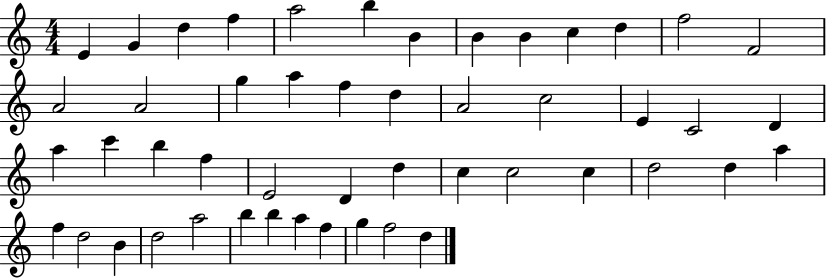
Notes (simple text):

E4/q G4/q D5/q F5/q A5/h B5/q B4/q B4/q B4/q C5/q D5/q F5/h F4/h A4/h A4/h G5/q A5/q F5/q D5/q A4/h C5/h E4/q C4/h D4/q A5/q C6/q B5/q F5/q E4/h D4/q D5/q C5/q C5/h C5/q D5/h D5/q A5/q F5/q D5/h B4/q D5/h A5/h B5/q B5/q A5/q F5/q G5/q F5/h D5/q